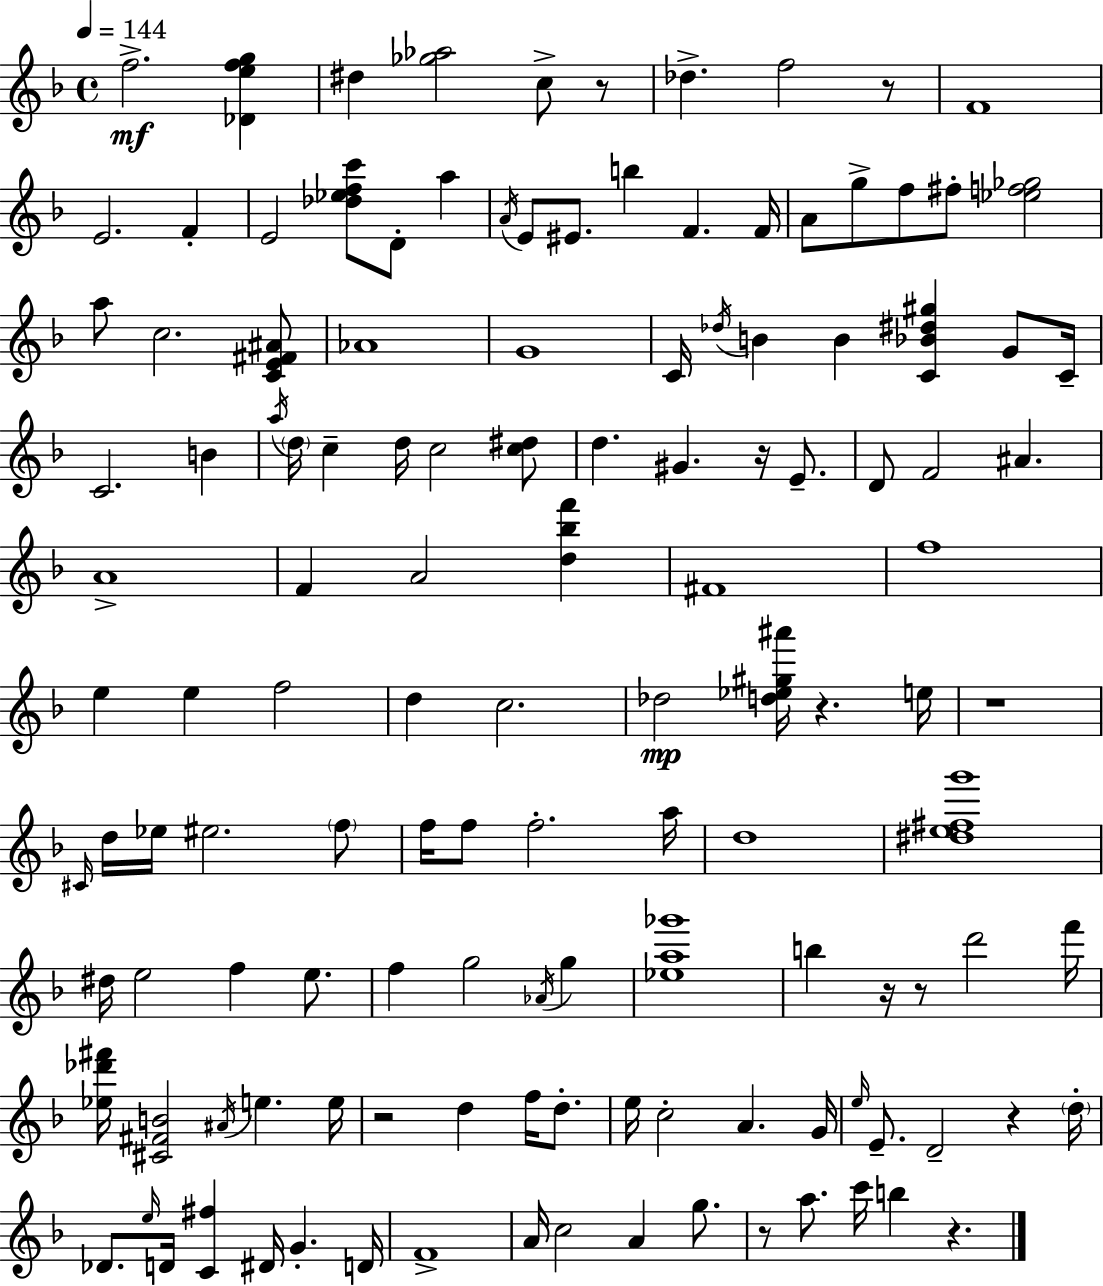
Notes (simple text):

F5/h. [Db4,E5,F5,G5]/q D#5/q [Gb5,Ab5]/h C5/e R/e Db5/q. F5/h R/e F4/w E4/h. F4/q E4/h [Db5,Eb5,F5,C6]/e D4/e A5/q {A4/s} E4/e E#4/e. B5/q F4/q. F4/s A4/e G5/e F5/e F#5/e [Eb5,F5,Gb5]/h A5/e C5/h. [C4,E4,F#4,A#4]/e Ab4/w G4/w C4/s {Db5/s} B4/q B4/q [C4,Bb4,D#5,G#5]/q G4/e C4/s C4/h. B4/q {A5/s} D5/s C5/q D5/s C5/h [C5,D#5]/e D5/q. G#4/q. R/s E4/e. D4/e F4/h A#4/q. A4/w F4/q A4/h [D5,Bb5,F6]/q F#4/w F5/w E5/q E5/q F5/h D5/q C5/h. Db5/h [D5,Eb5,G#5,A#6]/s R/q. E5/s R/w {C#4/s} D5/s Eb5/s E#5/h. F5/e F5/s F5/e F5/h. A5/s D5/w [D#5,E5,F#5,G6]/w D#5/s E5/h F5/q E5/e. F5/q G5/h {Ab4/s} G5/q [Eb5,A5,Gb6]/w B5/q R/s R/e D6/h F6/s [Eb5,Db6,F#6]/s [C#4,F#4,B4]/h {A#4/s} E5/q. E5/s R/h D5/q F5/s D5/e. E5/s C5/h A4/q. G4/s {E5/s} E4/e. D4/h R/q D5/s Db4/e. {E5/s} D4/s [C4,F#5]/q D#4/s G4/q. D4/s F4/w A4/s C5/h A4/q G5/e. R/e A5/e. C6/s B5/q R/q.